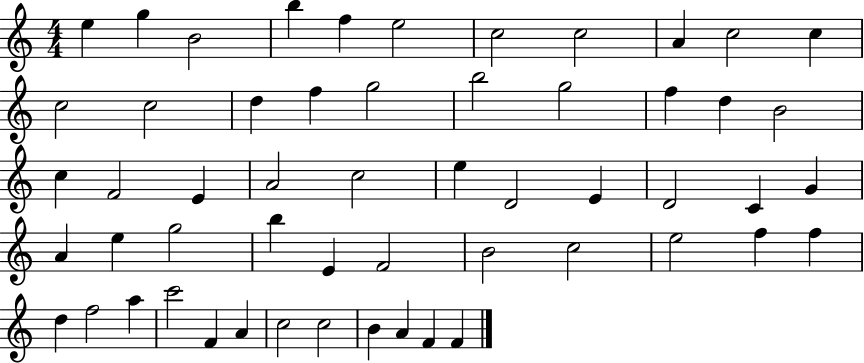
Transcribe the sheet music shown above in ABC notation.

X:1
T:
M:4/4
L:1/8
K:C
e2 g2 B4 | b2 f2 e4 | c4 c4 | A2 c4 c2 |
c4 c4 | d2 f2 g4 | b4 g4 | f2 d2 B4 |
c2 F4 E2 | A4 c4 | e2 D4 E2 | D4 C2 G2 |
A2 e2 g4 | b2 E2 F4 | B4 c4 | e4 f2 f2 |
d2 f4 a2 | c'4 F2 A2 | c4 c4 | B2 A2 F2 F2 |]